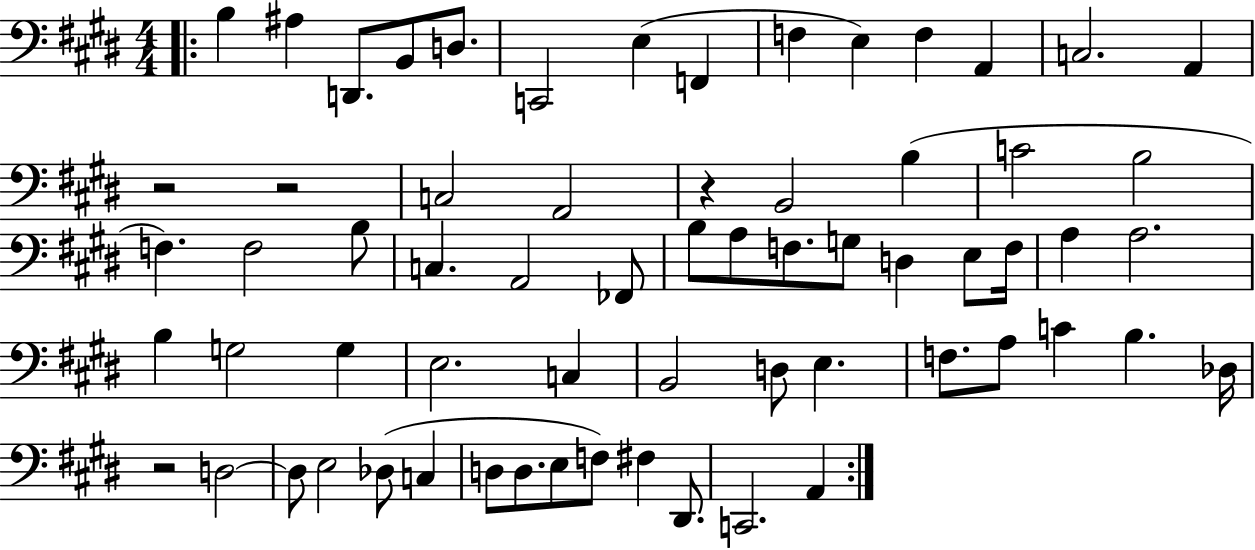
{
  \clef bass
  \numericTimeSignature
  \time 4/4
  \key e \major
  \repeat volta 2 { \bar ".|:" b4 ais4 d,8. b,8 d8. | c,2 e4( f,4 | f4 e4) f4 a,4 | c2. a,4 | \break r2 r2 | c2 a,2 | r4 b,2 b4( | c'2 b2 | \break f4.) f2 b8 | c4. a,2 fes,8 | b8 a8 f8. g8 d4 e8 f16 | a4 a2. | \break b4 g2 g4 | e2. c4 | b,2 d8 e4. | f8. a8 c'4 b4. des16 | \break r2 d2~ | d8 e2 des8( c4 | d8 d8. e8 f8) fis4 dis,8. | c,2. a,4 | \break }
}